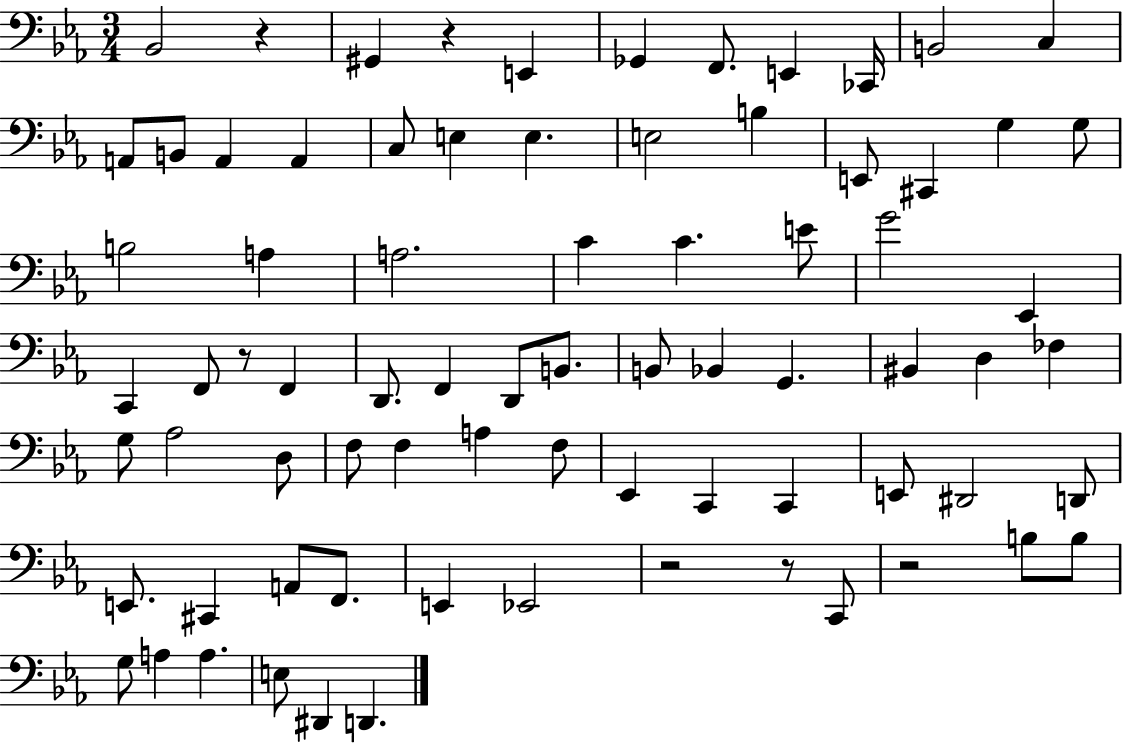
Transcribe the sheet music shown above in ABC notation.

X:1
T:
M:3/4
L:1/8
K:Eb clef=bass
B,,4 z2 | ^G,,2 z2 =E,,2 | _G,,2 F,,3/2 =E,,2 _C,,/2 | =B,,4 C,2 |
=A,, =B,, =A,,2 =A,,2 | C, =E,2 =E,3 | =E,4 =B,2 | =E,, ^C,,2 G,2 G, |
=B,4 =A,2 | =A,6 | C2 C3 =E | G4 E,,2 |
C,,2 F,, z F,,2 | D,,3/2 F,,2 D,, =B,,3/2 | =B,, _B,,2 G,,3 | ^B,,2 D,2 _F,2 |
G, A,4 D, | F, F,2 =A,2 F, | E,,2 C,,2 C,,2 | =E,, ^D,,4 =D,, |
=E,,3/2 ^C,,2 =A,, F,,3/2 | =E,,2 _E,,4 | z4 z C,, | z4 =B, =B, |
G, =A,2 =A,3 | =E, ^D,,2 =D,,3 |]